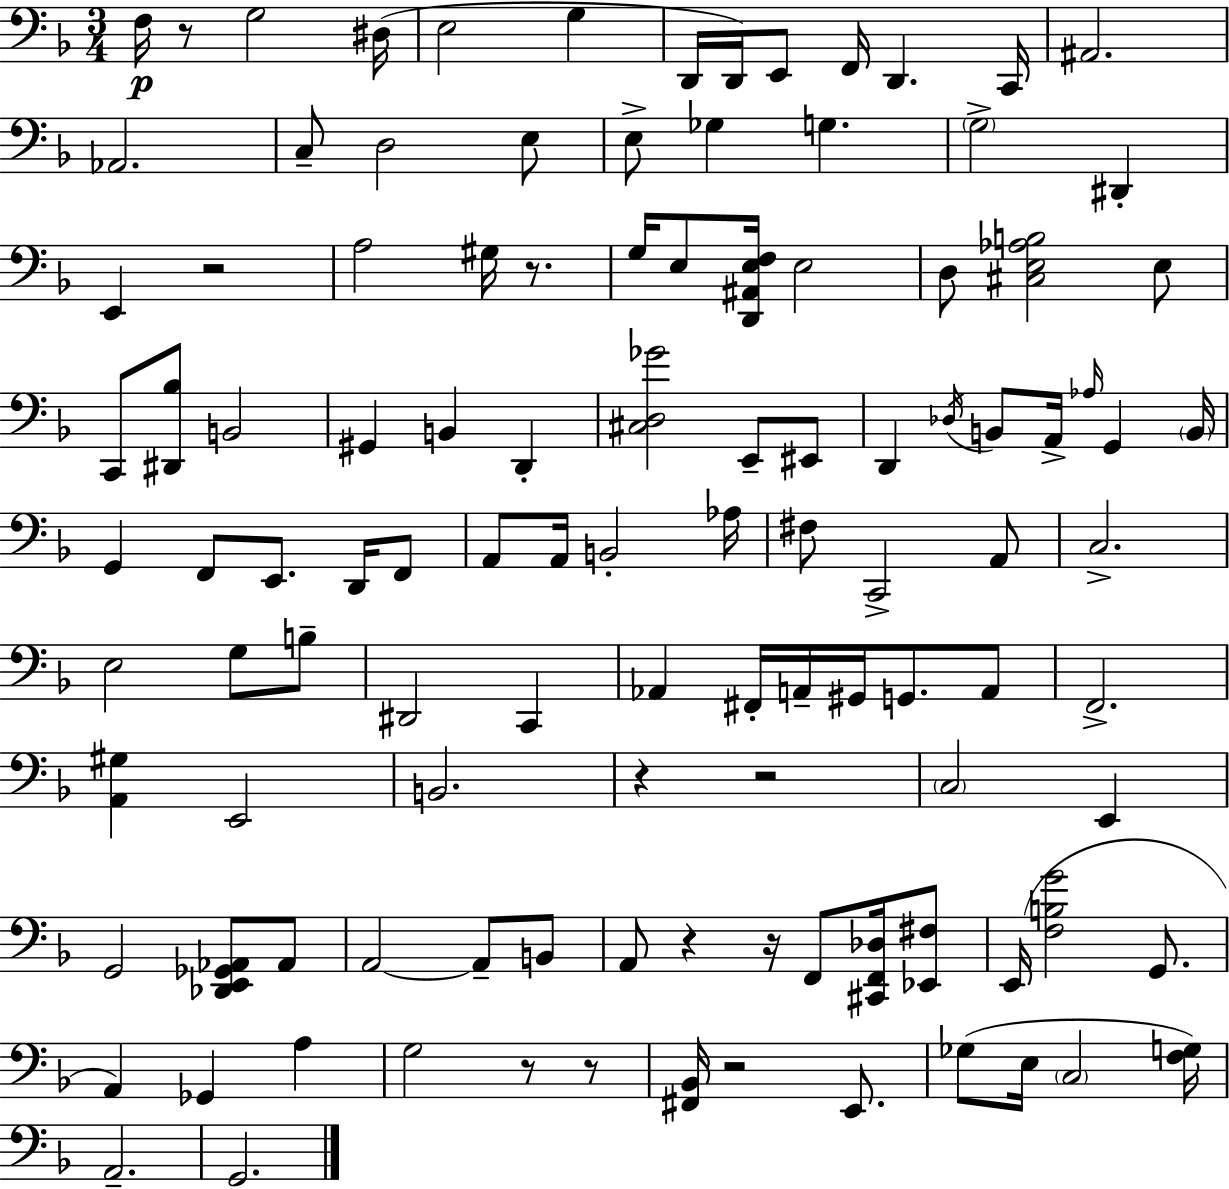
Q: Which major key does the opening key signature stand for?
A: F major